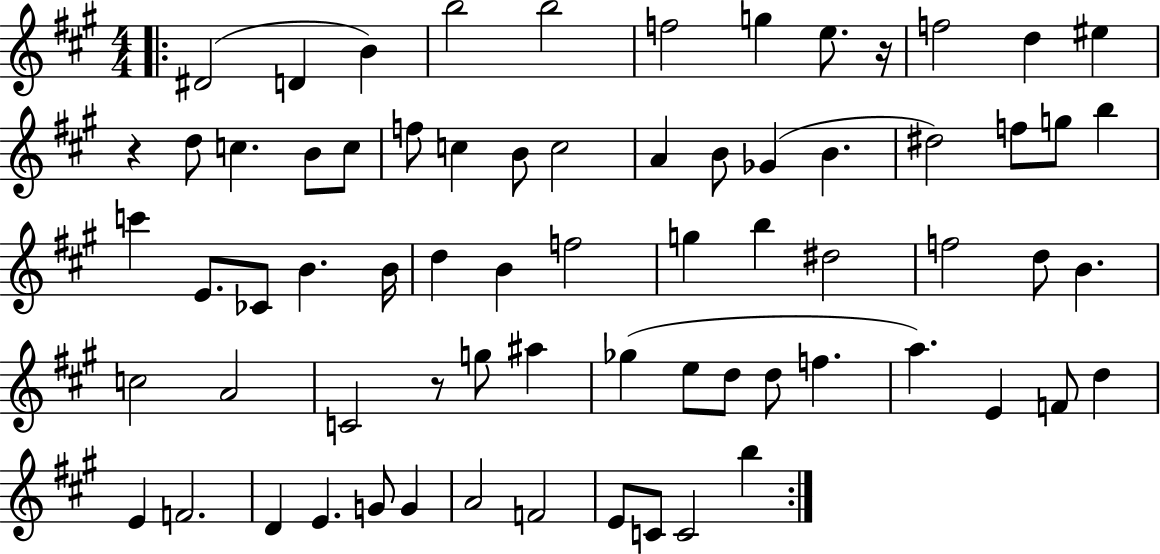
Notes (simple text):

D#4/h D4/q B4/q B5/h B5/h F5/h G5/q E5/e. R/s F5/h D5/q E#5/q R/q D5/e C5/q. B4/e C5/e F5/e C5/q B4/e C5/h A4/q B4/e Gb4/q B4/q. D#5/h F5/e G5/e B5/q C6/q E4/e. Cb4/e B4/q. B4/s D5/q B4/q F5/h G5/q B5/q D#5/h F5/h D5/e B4/q. C5/h A4/h C4/h R/e G5/e A#5/q Gb5/q E5/e D5/e D5/e F5/q. A5/q. E4/q F4/e D5/q E4/q F4/h. D4/q E4/q. G4/e G4/q A4/h F4/h E4/e C4/e C4/h B5/q